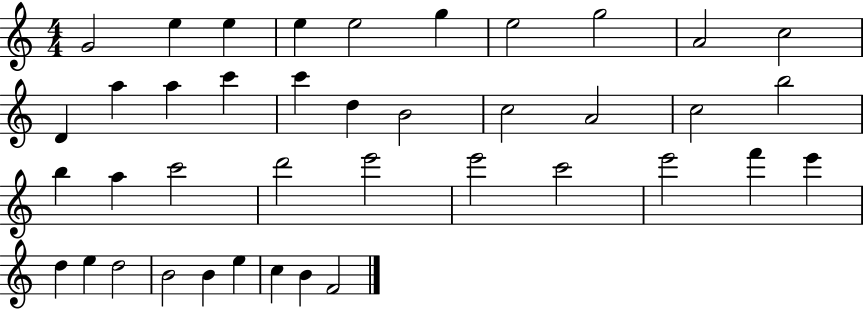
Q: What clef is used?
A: treble